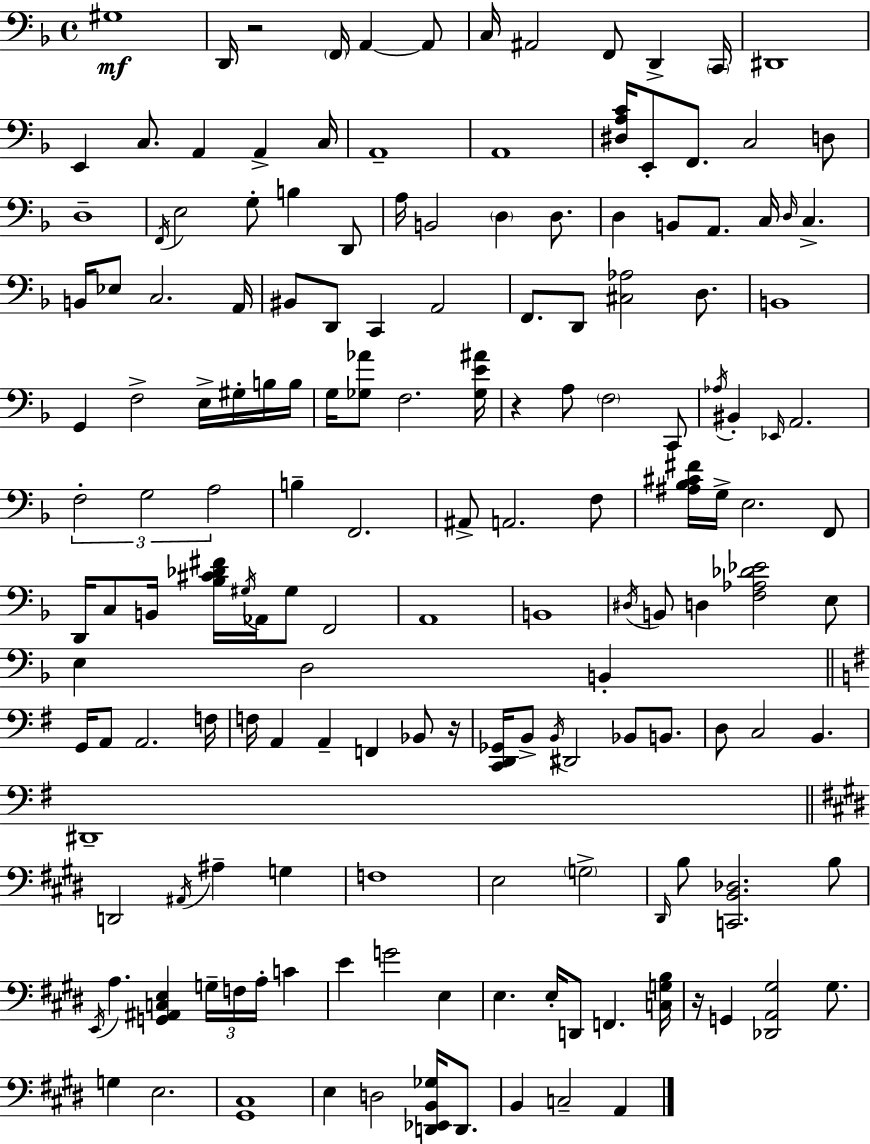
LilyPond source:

{
  \clef bass
  \time 4/4
  \defaultTimeSignature
  \key f \major
  gis1\mf | d,16 r2 \parenthesize f,16 a,4~ a,8 | c16 ais,2 f,8 d,4-> \parenthesize c,16 | dis,1 | \break e,4 c8. a,4 a,4-> c16 | a,1-- | a,1 | <dis a c'>16 e,8-. f,8. c2 d8 | \break d1-- | \acciaccatura { f,16 } e2 g8-. b4 d,8 | a16 b,2 \parenthesize d4 d8. | d4 b,8 a,8. c16 \grace { d16 } c4.-> | \break b,16 ees8 c2. a,16 | bis,8 d,8 c,4 a,2 | f,8. d,8 <cis aes>2 d8. | b,1 | \break g,4 f2-> e16-> gis16-. b16 b16 | g16 <ges aes'>8 f2. <ges e' ais'>16 | r4 a8 \parenthesize f2 c,8 | \acciaccatura { aes16 } bis,4-. \grace { ees,16 } a,2. | \break \tuplet 3/2 { f2-. g2 a2 } | b4-- f,2. | ais,8-> a,2. f8 | <ais bes cis' fis'>16 g16-> e2. f,8 | \break d,16 c8 b,16 <bes cis' des' fis'>16 \acciaccatura { gis16 } aes,16 gis8 f,2 | a,1 | b,1 | \acciaccatura { dis16 } b,8 d4 <f aes des' ees'>2 e8 | \break e4 d2 b,4-. | \bar "||" \break \key g \major g,16 a,8 a,2. f16 | f16 a,4 a,4-- f,4 bes,8 r16 | <c, d, ges,>16 b,8-> \acciaccatura { b,16 } dis,2 bes,8 b,8. | d8 c2 b,4. | \break dis,1-- | \bar "||" \break \key e \major d,2 \acciaccatura { ais,16 } ais4-- g4 | f1 | e2 \parenthesize g2-> | \grace { dis,16 } b8 <c, b, des>2. b8 | \break \acciaccatura { e,16 } a4. <g, ais, c e>4 \tuplet 3/2 { g16-- f16 a16-. } c'4 | e'4 g'2 e4 | e4. e16-. d,8 f,4. <c g b>16 | r16 g,4 <des, a, gis>2 gis8. | \break g4 e2. | <gis, cis>1 | e4 d2 <d, ees, b, ges>16 d,8. | b,4 c2-- a,4 | \break \bar "|."
}